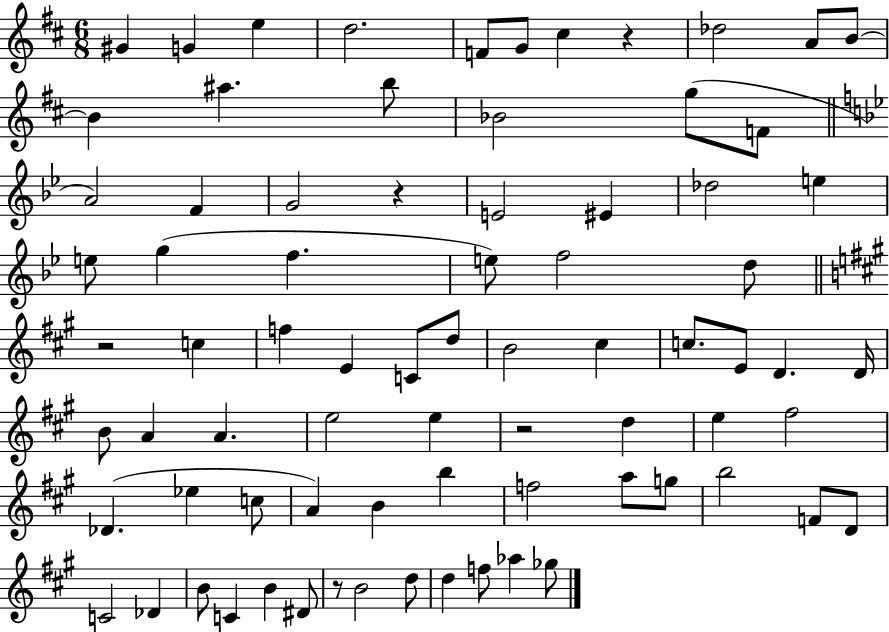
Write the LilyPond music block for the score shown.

{
  \clef treble
  \numericTimeSignature
  \time 6/8
  \key d \major
  gis'4 g'4 e''4 | d''2. | f'8 g'8 cis''4 r4 | des''2 a'8 b'8~ | \break b'4 ais''4. b''8 | bes'2 g''8( f'8 | \bar "||" \break \key g \minor a'2) f'4 | g'2 r4 | e'2 eis'4 | des''2 e''4 | \break e''8 g''4( f''4. | e''8) f''2 d''8 | \bar "||" \break \key a \major r2 c''4 | f''4 e'4 c'8 d''8 | b'2 cis''4 | c''8. e'8 d'4. d'16 | \break b'8 a'4 a'4. | e''2 e''4 | r2 d''4 | e''4 fis''2 | \break des'4.( ees''4 c''8 | a'4) b'4 b''4 | f''2 a''8 g''8 | b''2 f'8 d'8 | \break c'2 des'4 | b'8 c'4 b'4 dis'8 | r8 b'2 d''8 | d''4 f''8 aes''4 ges''8 | \break \bar "|."
}